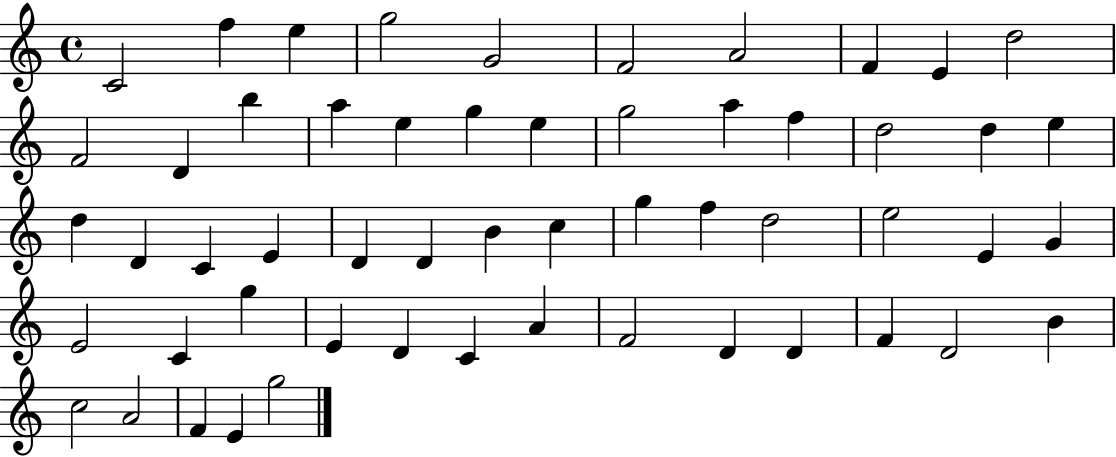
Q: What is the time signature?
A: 4/4